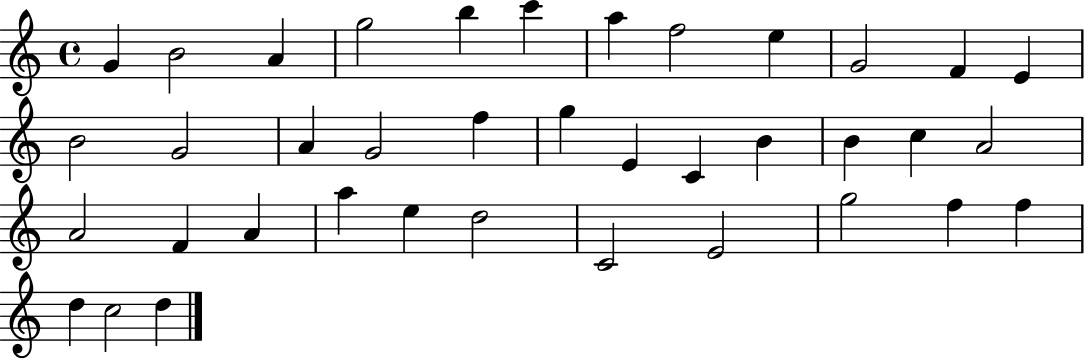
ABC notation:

X:1
T:
M:C
L:1/8
K:C
G2 B4 A2 | g4 b2 c'2 | a2 f4 e2 | G4 F2 E2 |
B4 G4 | A2 G4 f2 | g2 E2 C2 B2 | B2 c2 A4 |
A4 F2 A2 | a2 e2 d4 | C4 E4 | g4 f2 f2 |
d2 c4 d2 |]